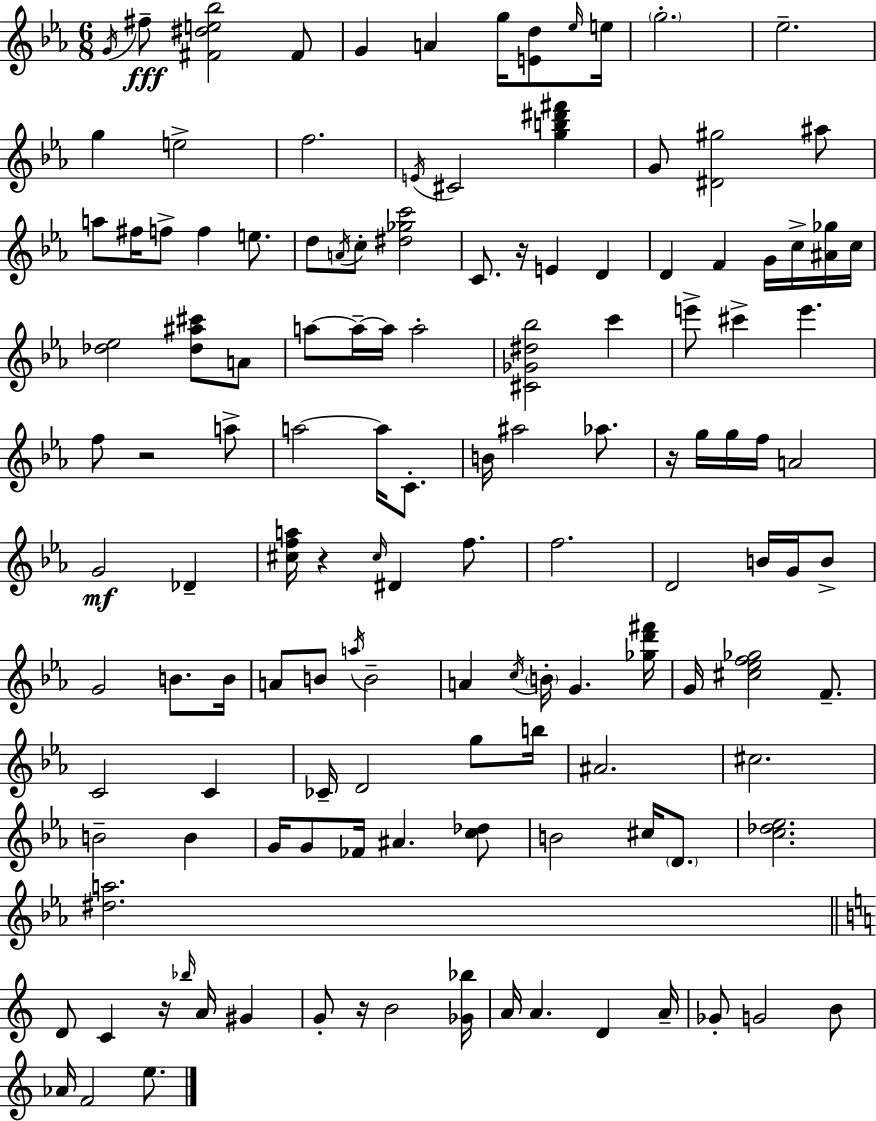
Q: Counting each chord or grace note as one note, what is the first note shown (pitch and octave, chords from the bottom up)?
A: G4